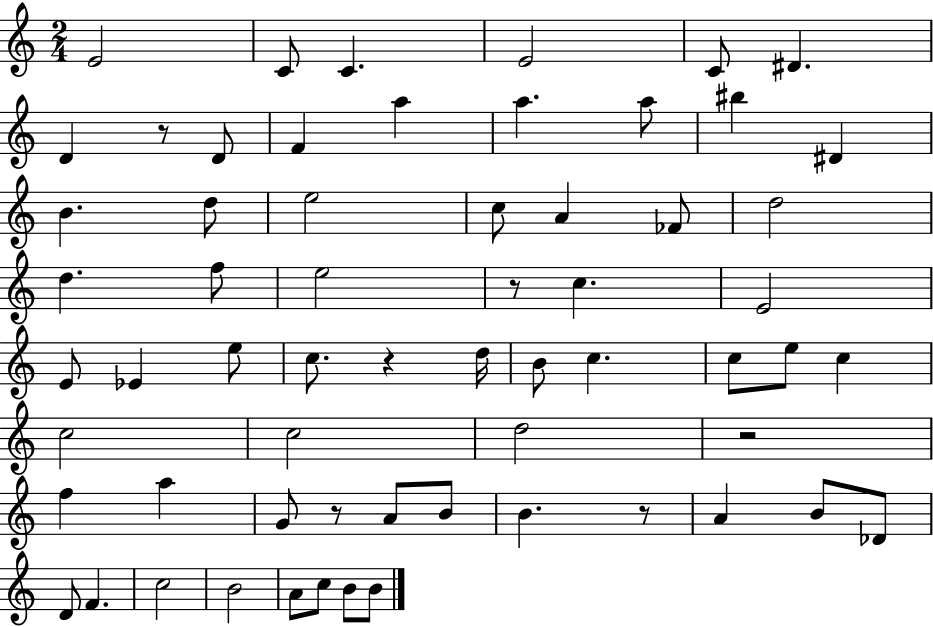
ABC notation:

X:1
T:
M:2/4
L:1/8
K:C
E4 | C C3 | E4 | C ^D3 |
D2 z D | F2 a2 | a3 a | ^b2 ^D2 |
B3 d | e4 | c A2 _F | d4 |
d3 f | e4 | z c3 | E4 |
E _E2 =e | c3/2 z2 d/2 | B c3 | c e c2 |
c4 | c4 | d4 | z4 |
f2 a2 | G z A B | B3 z | A2 B _D |
D F3 | c4 | B4 | A c B B |]